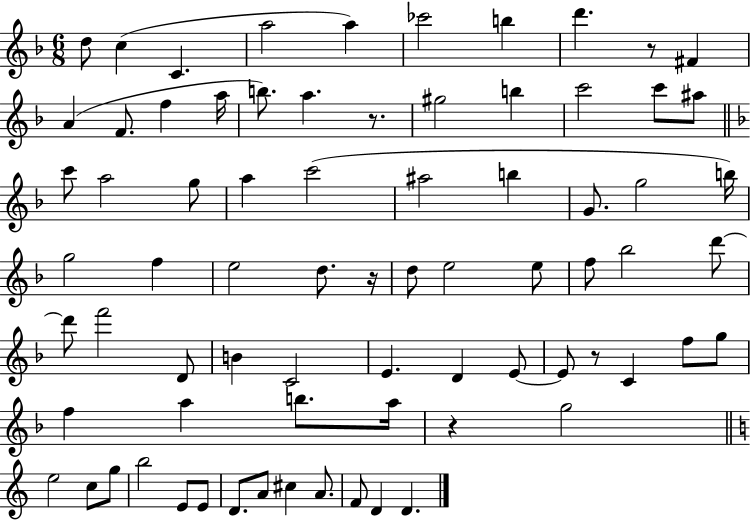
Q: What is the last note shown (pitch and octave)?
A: D4